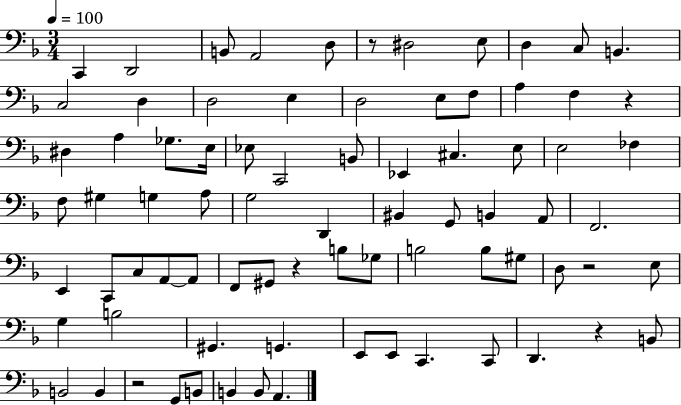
X:1
T:
M:3/4
L:1/8
Q:1/4=100
K:F clef=bass
C,,2 D,,4 | =B,, A,,4 D, | z ^D,4 E, | D,2 C, =B,,3 |
C,4 D,2 | D,4 E,2 | D,4 E, F, | A,2 F,2 z2 |
^D,2 A,2 _G,3/2 E,/2 | _E, C,,4 =B,, | _E,,2 ^C,3 =E, | E,4 _F,2 |
F, ^G,2 =G,2 A, | G,4 D,,2 | ^B,,2 G,, =B,,2 A,, | F,,6 |
E,,2 C,, C, A,,- A,, | F,, ^G,, z2 =B, _G, | =B,4 =B, ^G, | D, z4 E, |
G,2 =B,4 | ^G,,3 =G,,3 | E,, E,, C,,3 C,, | D,,3 z2 =B,, |
=B,,4 =B,,2 | z4 G,, =B,, | =B,,2 =B,, A,,3 |]